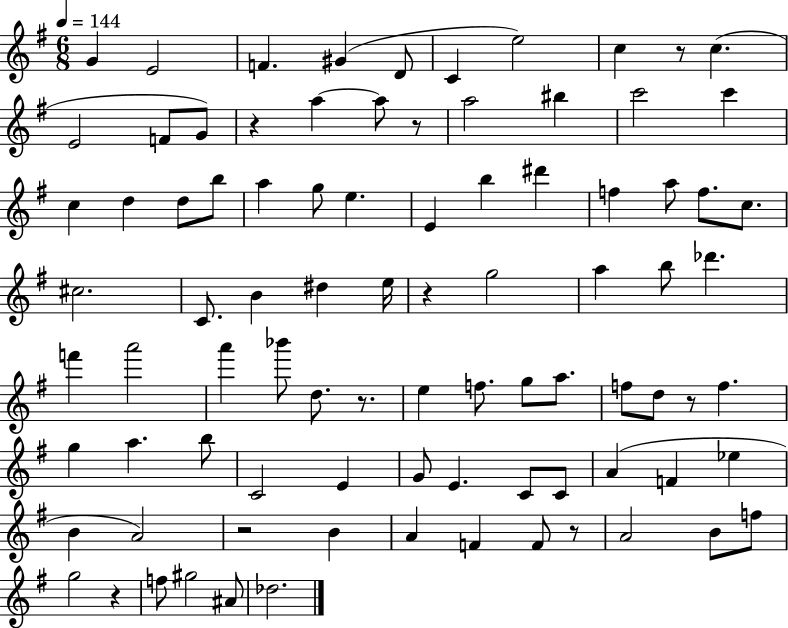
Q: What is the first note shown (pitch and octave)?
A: G4